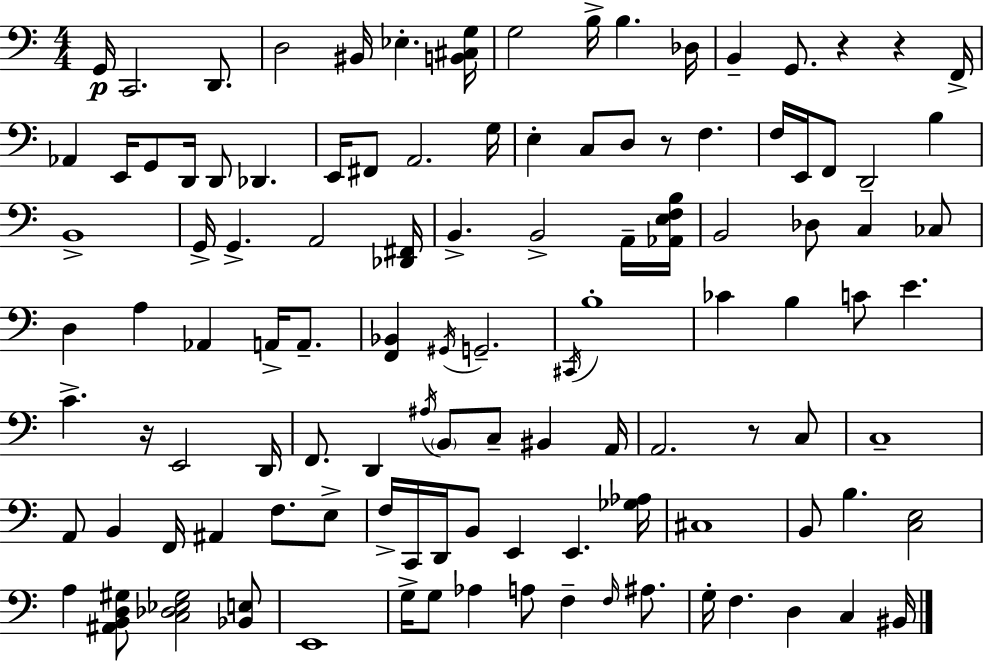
G2/s C2/h. D2/e. D3/h B#2/s Eb3/q. [B2,C#3,G3]/s G3/h B3/s B3/q. Db3/s B2/q G2/e. R/q R/q F2/s Ab2/q E2/s G2/e D2/s D2/e Db2/q. E2/s F#2/e A2/h. G3/s E3/q C3/e D3/e R/e F3/q. F3/s E2/s F2/e D2/h B3/q B2/w G2/s G2/q. A2/h [Db2,F#2]/s B2/q. B2/h A2/s [Ab2,E3,F3,B3]/s B2/h Db3/e C3/q Cb3/e D3/q A3/q Ab2/q A2/s A2/e. [F2,Bb2]/q {G#2/s} G2/h. {C#2/s} B3/w Cb4/q B3/q C4/e E4/q. C4/q. R/s E2/h D2/s F2/e. D2/q {A#3/s} B2/e C3/e B#2/q A2/s A2/h. R/e C3/e C3/w A2/e B2/q F2/s A#2/q F3/e. E3/e F3/s C2/s D2/s B2/e E2/q E2/q. [Gb3,Ab3]/s C#3/w B2/e B3/q. [C3,E3]/h A3/q [A#2,B2,D3,G#3]/e [C3,Db3,Eb3,G#3]/h [Bb2,E3]/e E2/w G3/s G3/e Ab3/q A3/e F3/q {F3/s} A#3/e. G3/s F3/q. D3/q C3/q B#2/s